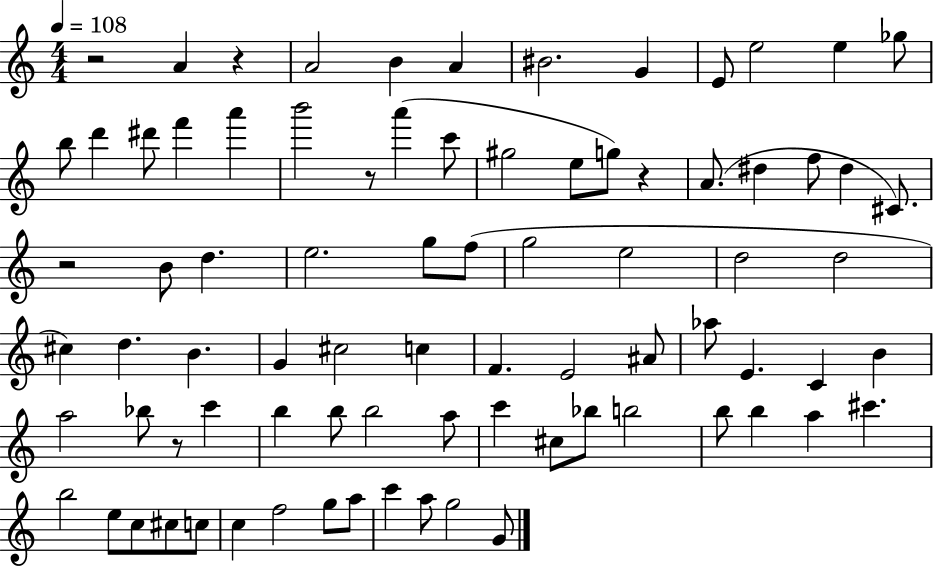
{
  \clef treble
  \numericTimeSignature
  \time 4/4
  \key c \major
  \tempo 4 = 108
  r2 a'4 r4 | a'2 b'4 a'4 | bis'2. g'4 | e'8 e''2 e''4 ges''8 | \break b''8 d'''4 dis'''8 f'''4 a'''4 | b'''2 r8 a'''4( c'''8 | gis''2 e''8 g''8) r4 | a'8.( dis''4 f''8 dis''4 cis'8.) | \break r2 b'8 d''4. | e''2. g''8 f''8( | g''2 e''2 | d''2 d''2 | \break cis''4) d''4. b'4. | g'4 cis''2 c''4 | f'4. e'2 ais'8 | aes''8 e'4. c'4 b'4 | \break a''2 bes''8 r8 c'''4 | b''4 b''8 b''2 a''8 | c'''4 cis''8 bes''8 b''2 | b''8 b''4 a''4 cis'''4. | \break b''2 e''8 c''8 cis''8 c''8 | c''4 f''2 g''8 a''8 | c'''4 a''8 g''2 g'8 | \bar "|."
}